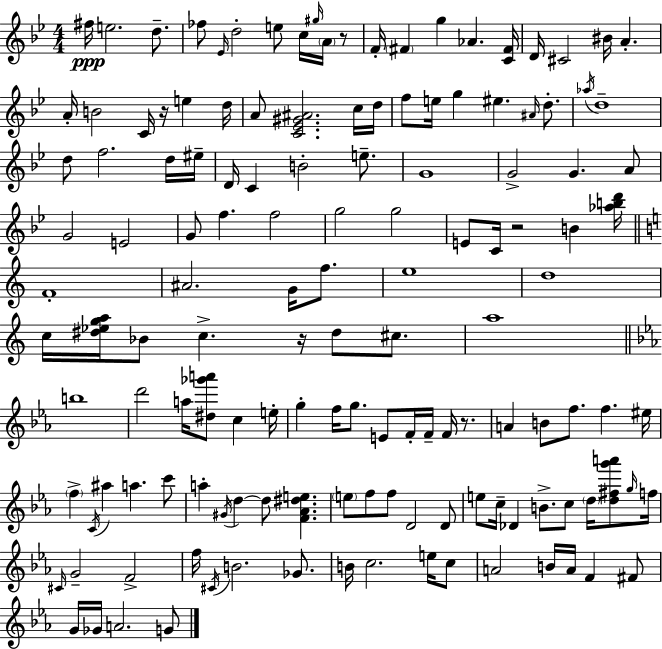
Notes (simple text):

F#5/s E5/h. D5/e. Fb5/e {Eb4/s} D5/h E5/e C5/s {G#5/s} A4/s R/e F4/s F#4/q G5/q Ab4/q. [C4,F#4]/s D4/s C#4/h B#4/s A4/q. A4/s B4/h C4/s R/s E5/q D5/s A4/e [C4,Eb4,G#4,A#4]/h. C5/s D5/s F5/e E5/s G5/q E#5/q. {A#4/s} D5/e. {Ab5/s} D5/w D5/e F5/h. D5/s E#5/s D4/s C4/q B4/h E5/e. G4/w G4/h G4/q. A4/e G4/h E4/h G4/e F5/q. F5/h G5/h G5/h E4/e C4/s R/h B4/q [Ab5,B5,D6]/s F4/w A#4/h. G4/s F5/e. E5/w D5/w C5/s [D#5,Eb5,G5,A5]/s Bb4/e C5/q. R/s D#5/e C#5/e. A5/w B5/w D6/h A5/s [D#5,Gb6,A6]/e C5/q E5/s G5/q F5/s G5/e. E4/e F4/s F4/s F4/s R/e. A4/q B4/e F5/e. F5/q. E#5/s F5/q {C4/s} A#5/q A5/q. C6/e A5/q {G#4/s} D5/q D5/e [F4,Ab4,D#5,E5]/q. E5/e F5/e F5/e D4/h D4/e E5/e C5/s Db4/q B4/e. C5/e D5/s [D5,F#5,G6,A6]/e {G5/s} F5/s {C#4/s} G4/h F4/h F5/s {C#4/s} B4/h. Gb4/e. B4/s C5/h. E5/s C5/e A4/h B4/s A4/s F4/q F#4/e G4/s Gb4/s A4/h. G4/e